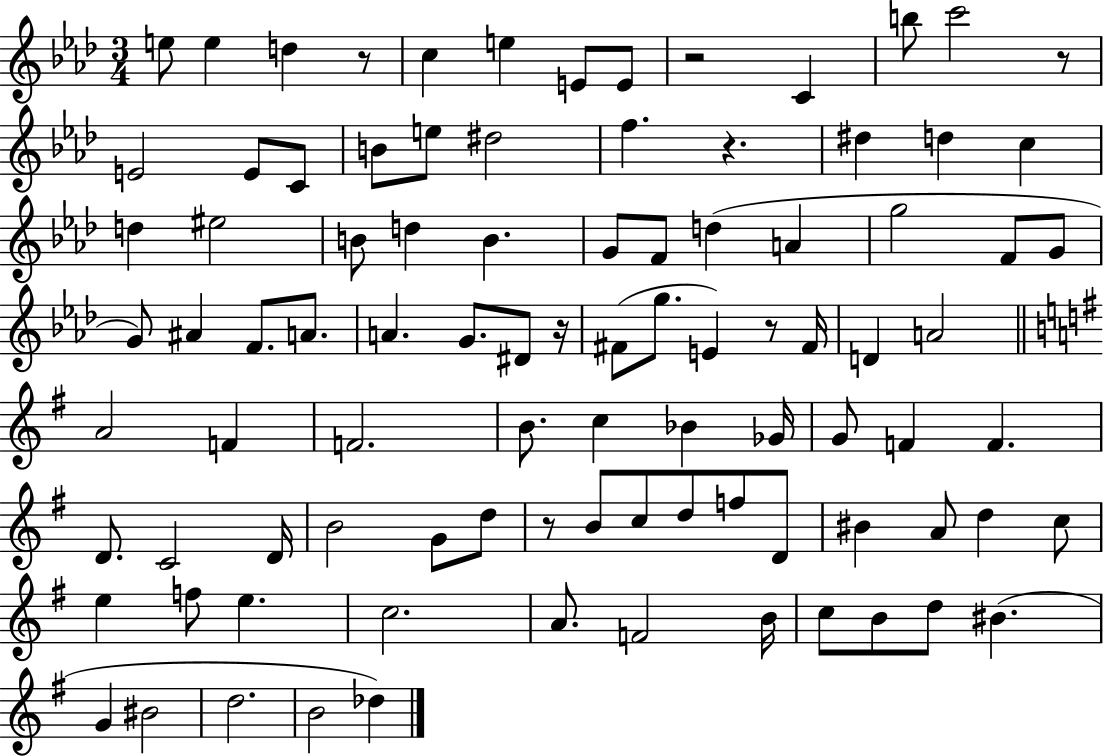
{
  \clef treble
  \numericTimeSignature
  \time 3/4
  \key aes \major
  e''8 e''4 d''4 r8 | c''4 e''4 e'8 e'8 | r2 c'4 | b''8 c'''2 r8 | \break e'2 e'8 c'8 | b'8 e''8 dis''2 | f''4. r4. | dis''4 d''4 c''4 | \break d''4 eis''2 | b'8 d''4 b'4. | g'8 f'8 d''4( a'4 | g''2 f'8 g'8 | \break g'8) ais'4 f'8. a'8. | a'4. g'8. dis'8 r16 | fis'8( g''8. e'4) r8 fis'16 | d'4 a'2 | \break \bar "||" \break \key g \major a'2 f'4 | f'2. | b'8. c''4 bes'4 ges'16 | g'8 f'4 f'4. | \break d'8. c'2 d'16 | b'2 g'8 d''8 | r8 b'8 c''8 d''8 f''8 d'8 | bis'4 a'8 d''4 c''8 | \break e''4 f''8 e''4. | c''2. | a'8. f'2 b'16 | c''8 b'8 d''8 bis'4.( | \break g'4 bis'2 | d''2. | b'2 des''4) | \bar "|."
}